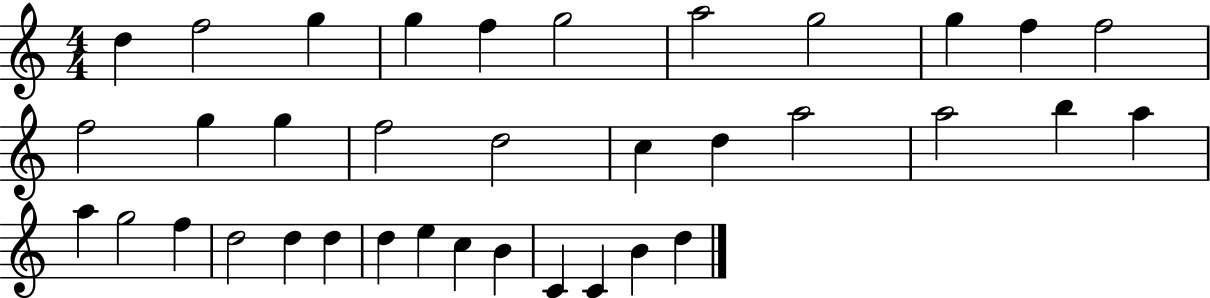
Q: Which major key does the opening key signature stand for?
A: C major